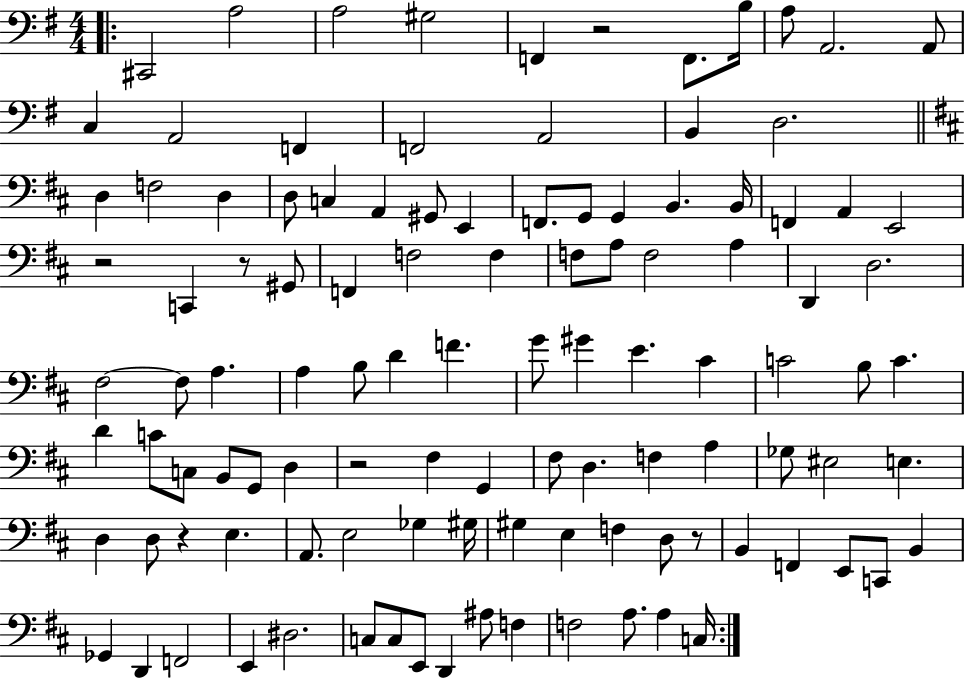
{
  \clef bass
  \numericTimeSignature
  \time 4/4
  \key g \major
  \repeat volta 2 { \bar ".|:" cis,2 a2 | a2 gis2 | f,4 r2 f,8. b16 | a8 a,2. a,8 | \break c4 a,2 f,4 | f,2 a,2 | b,4 d2. | \bar "||" \break \key d \major d4 f2 d4 | d8 c4 a,4 gis,8 e,4 | f,8. g,8 g,4 b,4. b,16 | f,4 a,4 e,2 | \break r2 c,4 r8 gis,8 | f,4 f2 f4 | f8 a8 f2 a4 | d,4 d2. | \break fis2~ fis8 a4. | a4 b8 d'4 f'4. | g'8 gis'4 e'4. cis'4 | c'2 b8 c'4. | \break d'4 c'8 c8 b,8 g,8 d4 | r2 fis4 g,4 | fis8 d4. f4 a4 | ges8 eis2 e4. | \break d4 d8 r4 e4. | a,8. e2 ges4 gis16 | gis4 e4 f4 d8 r8 | b,4 f,4 e,8 c,8 b,4 | \break ges,4 d,4 f,2 | e,4 dis2. | c8 c8 e,8 d,4 ais8 f4 | f2 a8. a4 c16 | \break }
}